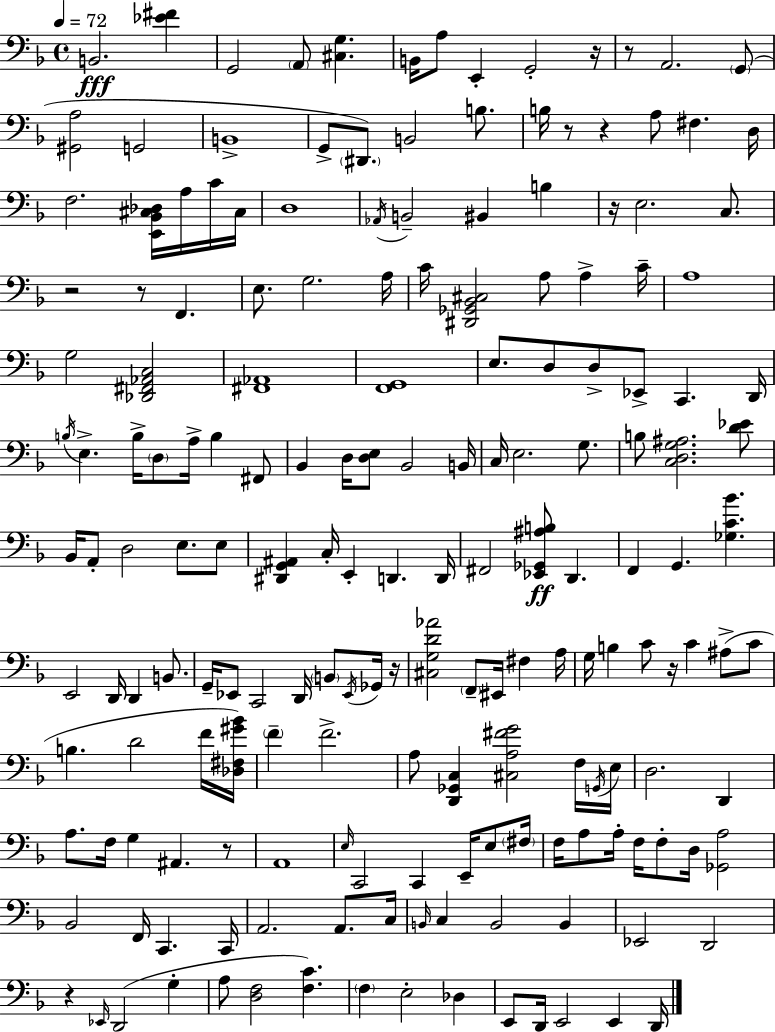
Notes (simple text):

B2/h. [Eb4,F#4]/q G2/h A2/e [C#3,G3]/q. B2/s A3/e E2/q G2/h R/s R/e A2/h. G2/e [G#2,A3]/h G2/h B2/w G2/e D#2/e. B2/h B3/e. B3/s R/e R/q A3/e F#3/q. D3/s F3/h. [E2,Bb2,C#3,Db3]/s A3/s C4/s C#3/s D3/w {Ab2/s} B2/h B#2/q B3/q R/s E3/h. C3/e. R/h R/e F2/q. E3/e. G3/h. A3/s C4/s [D#2,Gb2,Bb2,C#3]/h A3/e A3/q C4/s A3/w G3/h [Db2,F#2,Ab2,C3]/h [F#2,Ab2]/w [F2,G2]/w E3/e. D3/e D3/e Eb2/e C2/q. D2/s {B3/s} E3/q. B3/s D3/e A3/s B3/q F#2/e Bb2/q D3/s [D3,E3]/e Bb2/h B2/s C3/s E3/h. G3/e. B3/e [C3,D3,G3,A#3]/h. [D4,Eb4]/e Bb2/s A2/e D3/h E3/e. E3/e [D#2,G2,A#2]/q C3/s E2/q D2/q. D2/s F#2/h [Eb2,Gb2,A#3,B3]/e D2/q. F2/q G2/q. [Gb3,C4,Bb4]/q. E2/h D2/s D2/q B2/e. G2/s Eb2/e C2/h D2/s B2/e {Eb2/s} Gb2/s R/s [C#3,G3,D4,Ab4]/h F2/e E#2/s F#3/q A3/s G3/s B3/q C4/e R/s C4/q A#3/e C4/e B3/q. D4/h F4/s [Db3,F#3,G#4,Bb4]/s F4/q F4/h. A3/e [D2,Gb2,C3]/q [C#3,A3,F#4,G4]/h F3/s {G2/s} E3/s D3/h. D2/q A3/e. F3/s G3/q A#2/q. R/e A2/w {E3/s} C2/h C2/q E2/s E3/e F#3/s F3/s A3/e A3/s F3/s F3/e D3/s [Gb2,A3]/h Bb2/h F2/s C2/q. C2/s A2/h. A2/e. C3/s {B2/s} C3/q B2/h B2/q Eb2/h D2/h R/q {Eb2/s} D2/h G3/q A3/e [D3,F3]/h [F3,C4]/q. F3/q E3/h Db3/q E2/e D2/s E2/h E2/q D2/s